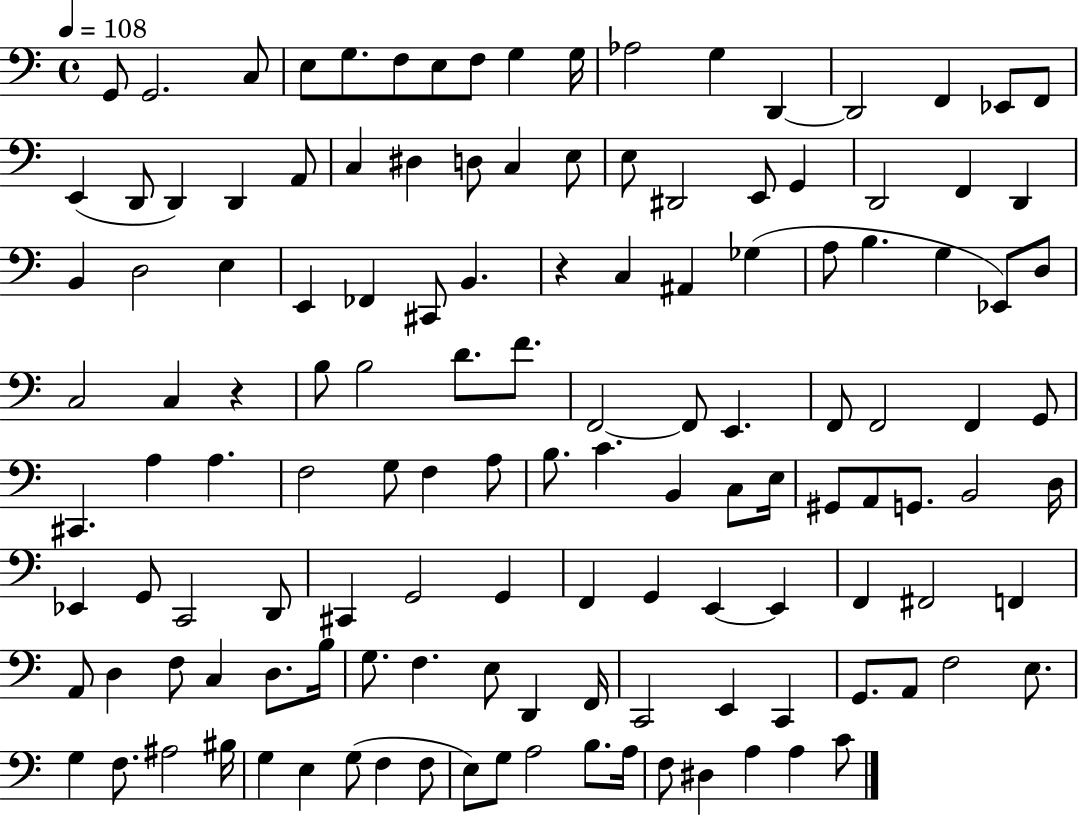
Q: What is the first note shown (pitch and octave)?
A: G2